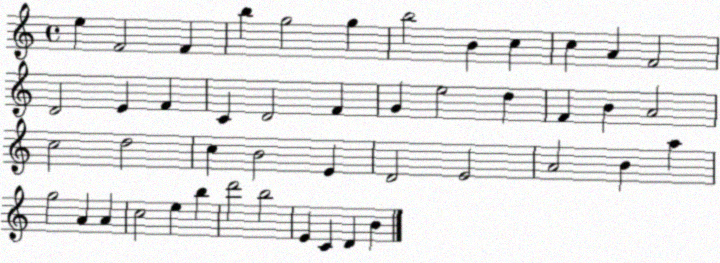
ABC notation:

X:1
T:
M:C
L:1/8
K:C
e2 F4 F2 | b2 g4 g2 | b4 B2 c2 | c2 A2 F4 |
D4 E2 F2 | C2 D4 F2 | G2 e4 d2 | F2 B2 A4 |
c4 d4 | c2 B4 E2 | D4 E4 | A4 B2 a2 |
g4 A2 A2 | c4 e2 b2 | d'4 b4 | E2 C2 D2 B2 |]